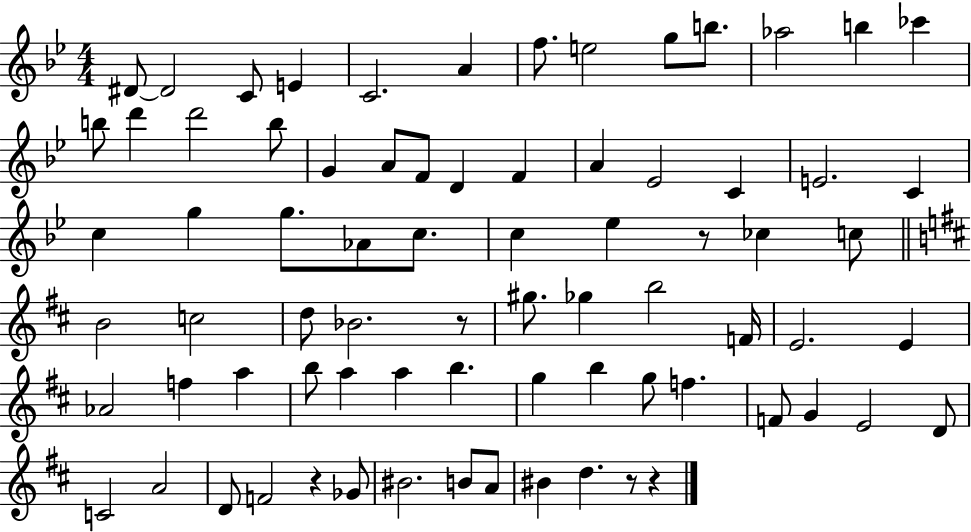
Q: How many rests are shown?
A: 5